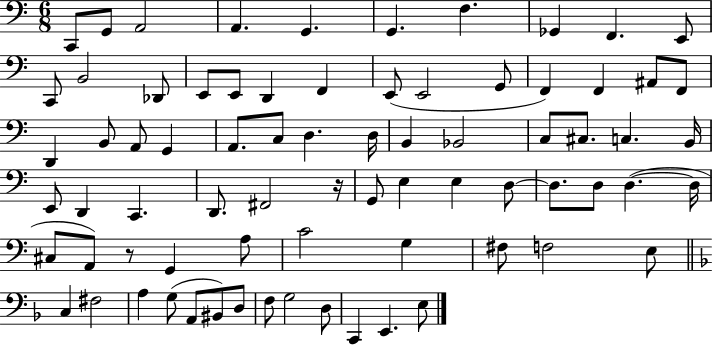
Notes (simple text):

C2/e G2/e A2/h A2/q. G2/q. G2/q. F3/q. Gb2/q F2/q. E2/e C2/e B2/h Db2/e E2/e E2/e D2/q F2/q E2/e E2/h G2/e F2/q F2/q A#2/e F2/e D2/q B2/e A2/e G2/q A2/e. C3/e D3/q. D3/s B2/q Bb2/h C3/e C#3/e. C3/q. B2/s E2/e D2/q C2/q. D2/e. F#2/h R/s G2/e E3/q E3/q D3/e D3/e. D3/e D3/q. D3/s C#3/e A2/e R/e G2/q A3/e C4/h G3/q F#3/e F3/h E3/e C3/q F#3/h A3/q G3/e A2/e B#2/e D3/e F3/e G3/h D3/e C2/q E2/q. E3/e